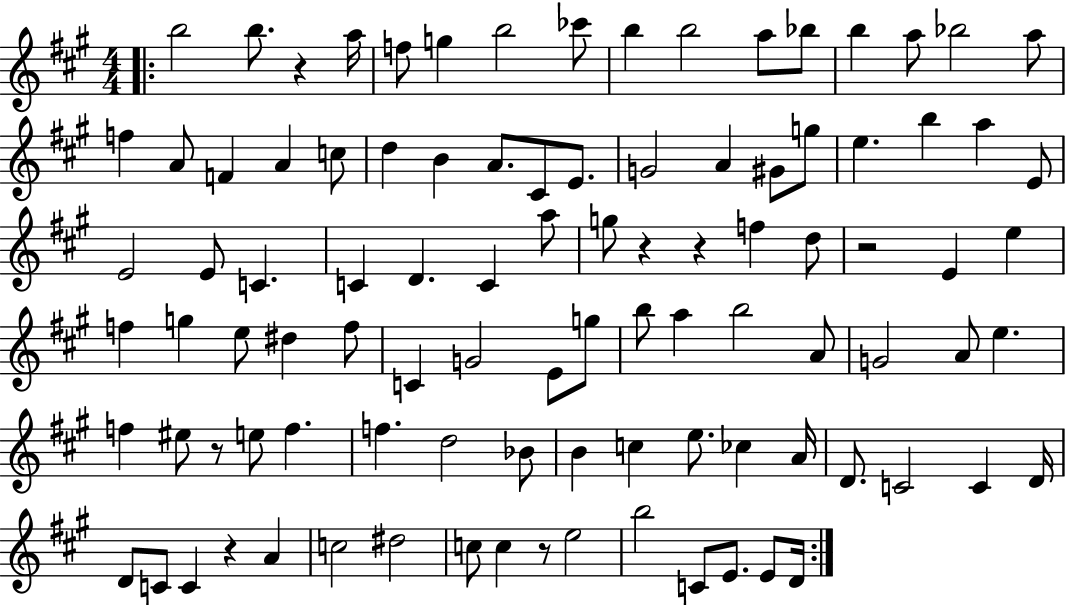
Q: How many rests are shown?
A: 7